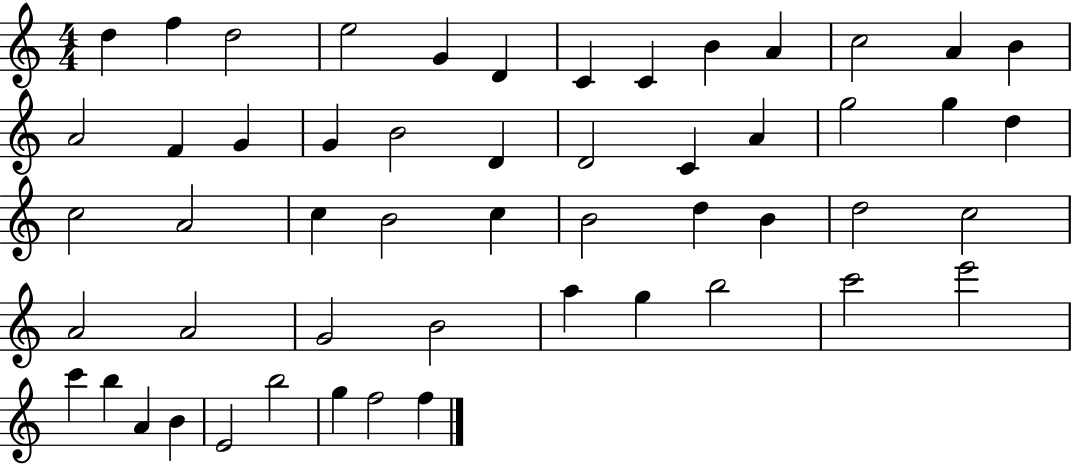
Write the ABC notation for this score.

X:1
T:
M:4/4
L:1/8
K:C
d2 f2 d4 | e4 G2 D2 | C2 C2 B2 A2 | c4 A2 B2 |
A4 F2 G2 | G2 B4 D2 | D4 C2 A2 | g4 g2 d2 |
c4 A4 | c2 B4 c2 | B4 d2 B2 | d4 c4 |
A4 A4 | G4 B4 | a2 g2 b4 | c'4 e'4 |
c'2 b2 A2 B2 | E4 b4 | g2 f4 f2 |]